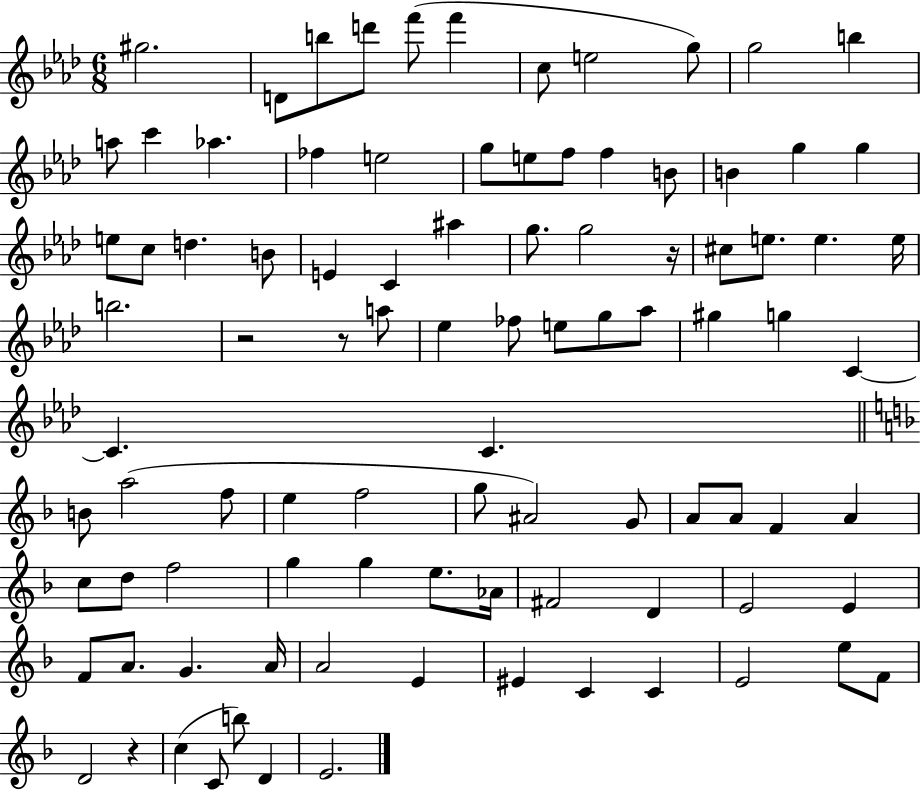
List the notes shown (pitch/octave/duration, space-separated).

G#5/h. D4/e B5/e D6/e F6/e F6/q C5/e E5/h G5/e G5/h B5/q A5/e C6/q Ab5/q. Fb5/q E5/h G5/e E5/e F5/e F5/q B4/e B4/q G5/q G5/q E5/e C5/e D5/q. B4/e E4/q C4/q A#5/q G5/e. G5/h R/s C#5/e E5/e. E5/q. E5/s B5/h. R/h R/e A5/e Eb5/q Fb5/e E5/e G5/e Ab5/e G#5/q G5/q C4/q C4/q. C4/q. B4/e A5/h F5/e E5/q F5/h G5/e A#4/h G4/e A4/e A4/e F4/q A4/q C5/e D5/e F5/h G5/q G5/q E5/e. Ab4/s F#4/h D4/q E4/h E4/q F4/e A4/e. G4/q. A4/s A4/h E4/q E#4/q C4/q C4/q E4/h E5/e F4/e D4/h R/q C5/q C4/e B5/e D4/q E4/h.